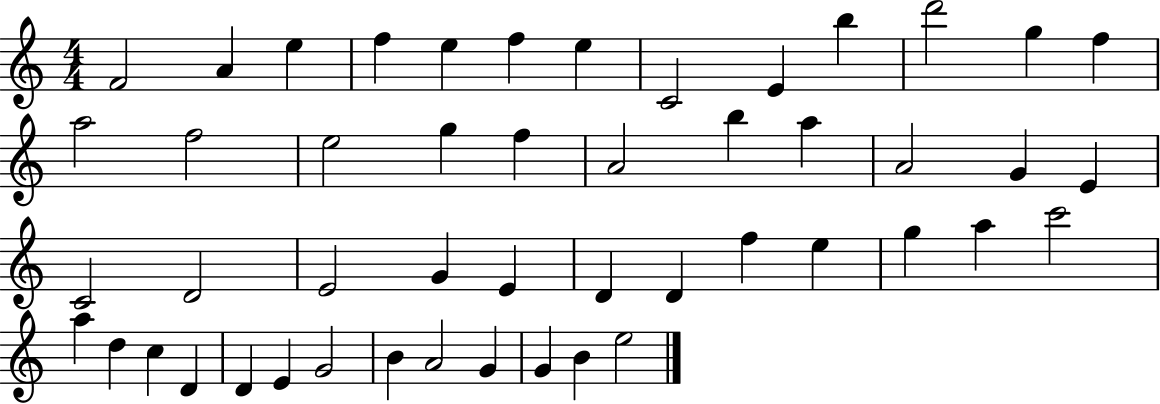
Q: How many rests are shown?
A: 0